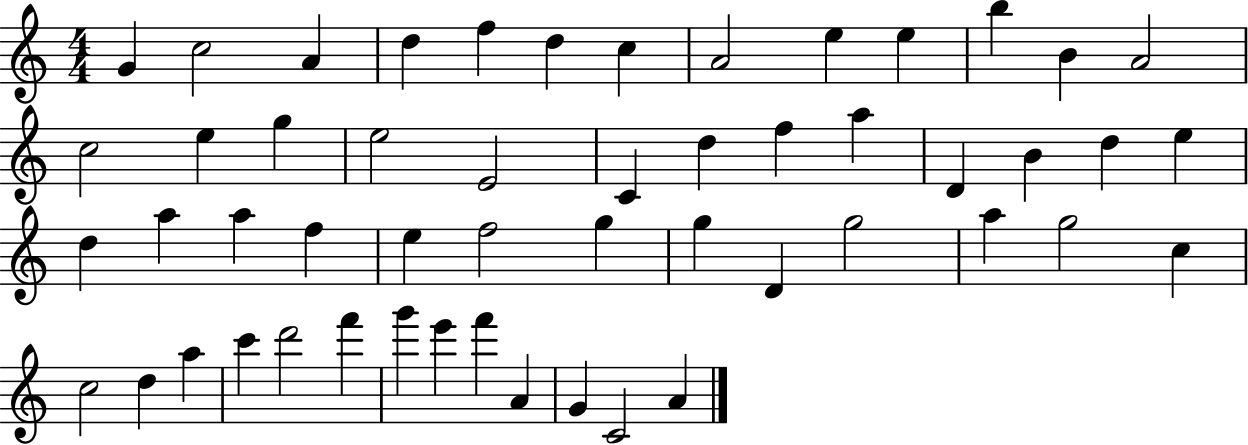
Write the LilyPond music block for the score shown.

{
  \clef treble
  \numericTimeSignature
  \time 4/4
  \key c \major
  g'4 c''2 a'4 | d''4 f''4 d''4 c''4 | a'2 e''4 e''4 | b''4 b'4 a'2 | \break c''2 e''4 g''4 | e''2 e'2 | c'4 d''4 f''4 a''4 | d'4 b'4 d''4 e''4 | \break d''4 a''4 a''4 f''4 | e''4 f''2 g''4 | g''4 d'4 g''2 | a''4 g''2 c''4 | \break c''2 d''4 a''4 | c'''4 d'''2 f'''4 | g'''4 e'''4 f'''4 a'4 | g'4 c'2 a'4 | \break \bar "|."
}